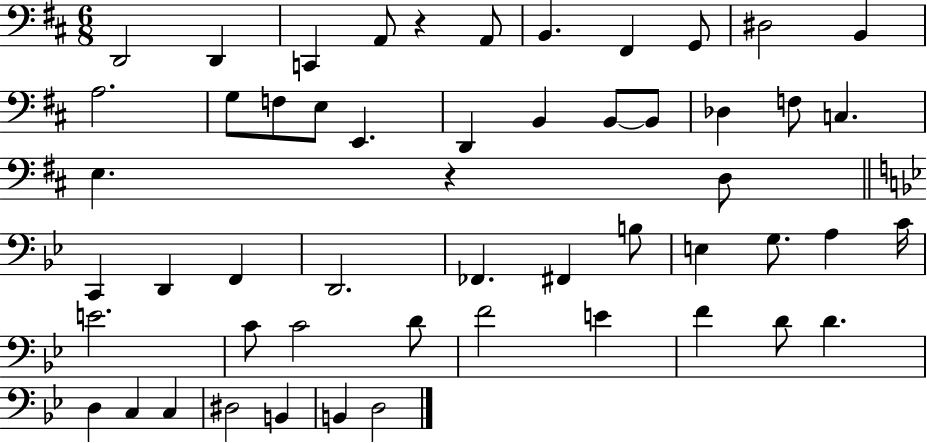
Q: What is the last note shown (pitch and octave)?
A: D3